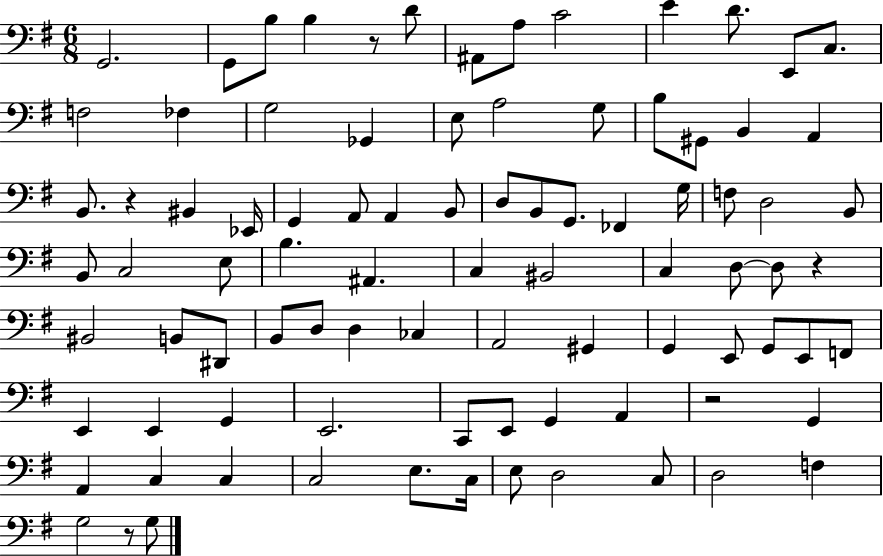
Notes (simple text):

G2/h. G2/e B3/e B3/q R/e D4/e A#2/e A3/e C4/h E4/q D4/e. E2/e C3/e. F3/h Fb3/q G3/h Gb2/q E3/e A3/h G3/e B3/e G#2/e B2/q A2/q B2/e. R/q B#2/q Eb2/s G2/q A2/e A2/q B2/e D3/e B2/e G2/e. Fb2/q G3/s F3/e D3/h B2/e B2/e C3/h E3/e B3/q. A#2/q. C3/q B#2/h C3/q D3/e D3/e R/q B#2/h B2/e D#2/e B2/e D3/e D3/q Cb3/q A2/h G#2/q G2/q E2/e G2/e E2/e F2/e E2/q E2/q G2/q E2/h. C2/e E2/e G2/q A2/q R/h G2/q A2/q C3/q C3/q C3/h E3/e. C3/s E3/e D3/h C3/e D3/h F3/q G3/h R/e G3/e